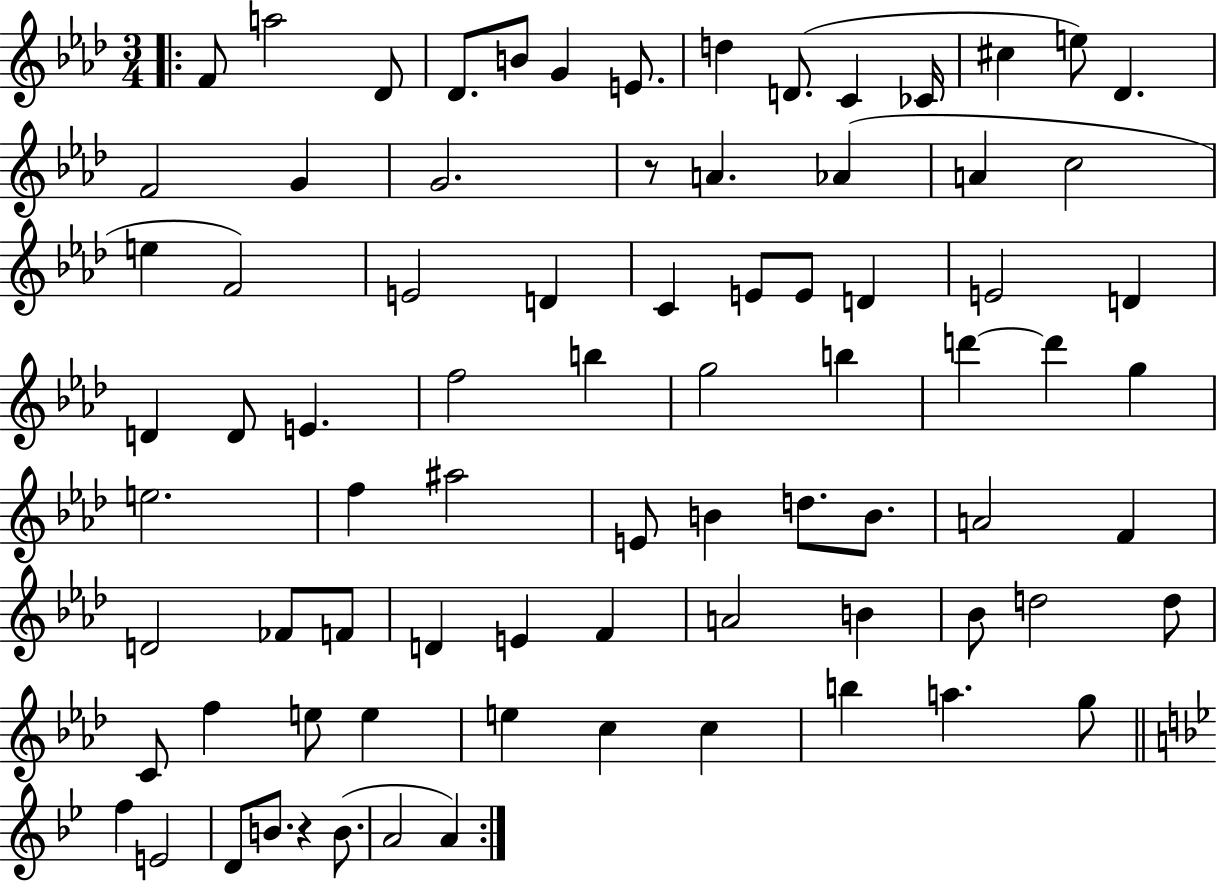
X:1
T:
M:3/4
L:1/8
K:Ab
|: F =a4 D | D3/2 =B G2 =E3/2 | =d2 (=D3/2 C2 _C/2 | ^c2 =e) D3 |
F4 G2 | G6 | z =A3 (_A2 | =A2 c4 |
=e2 F4) | =E4 =D2 | C2 =E =E =D2 | =E4 =D2 |
=D2 =D =E3 | f4 =b2 | g4 =b2 | =d'2- =d'2 g2 |
=e6 | f2 ^a4 | =E =B2 =d3/2 =B3/2 | =A4 F2 |
=D4 _F =F | =D2 =E2 F2 | =A4 =B2 | B =d4 =d |
C f2 =e =e2 | =e2 c2 c2 | =b2 =a3 g ||
K:Gm
f2 =E4 | D =B3/2 z2 (=B3/2 | A4 A2) :|